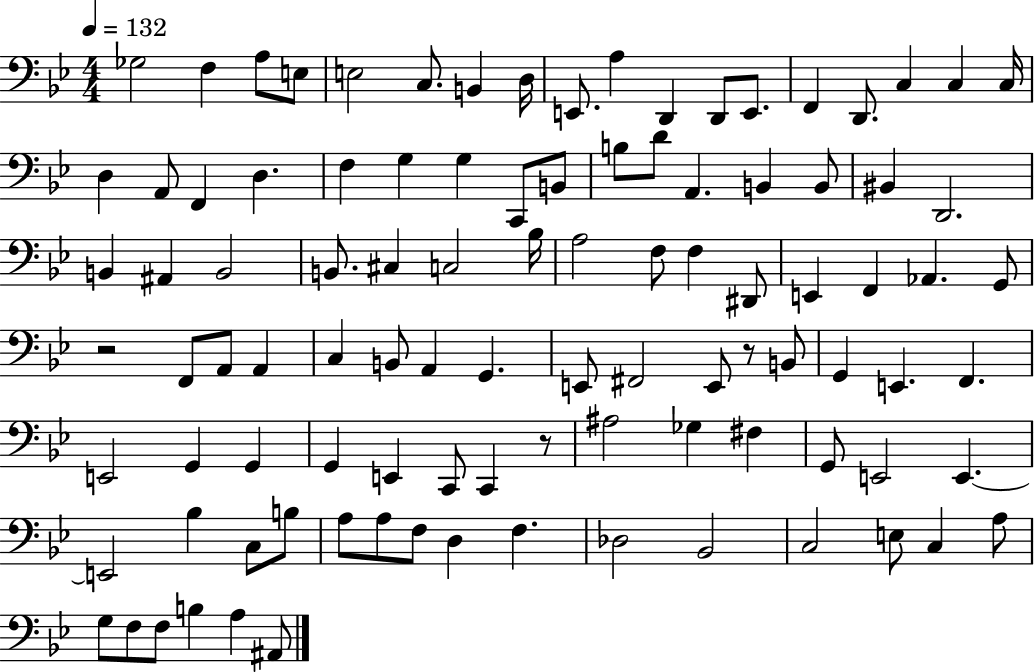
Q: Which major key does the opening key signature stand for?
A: Bb major